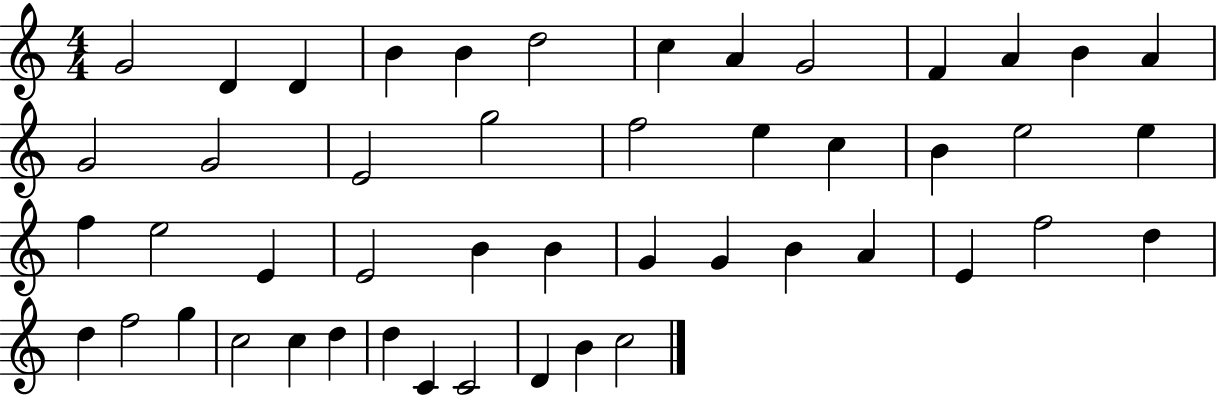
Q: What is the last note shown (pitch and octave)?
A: C5